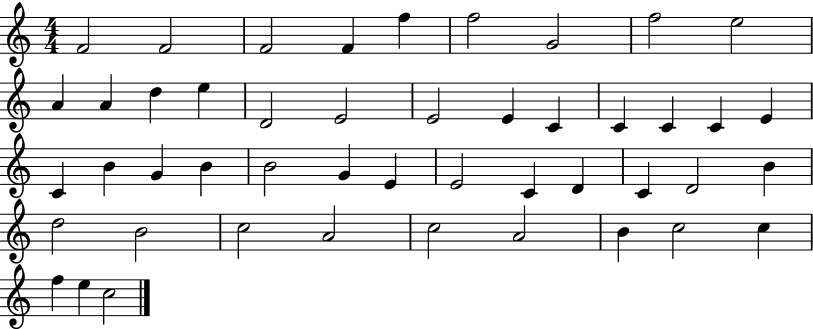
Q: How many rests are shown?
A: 0